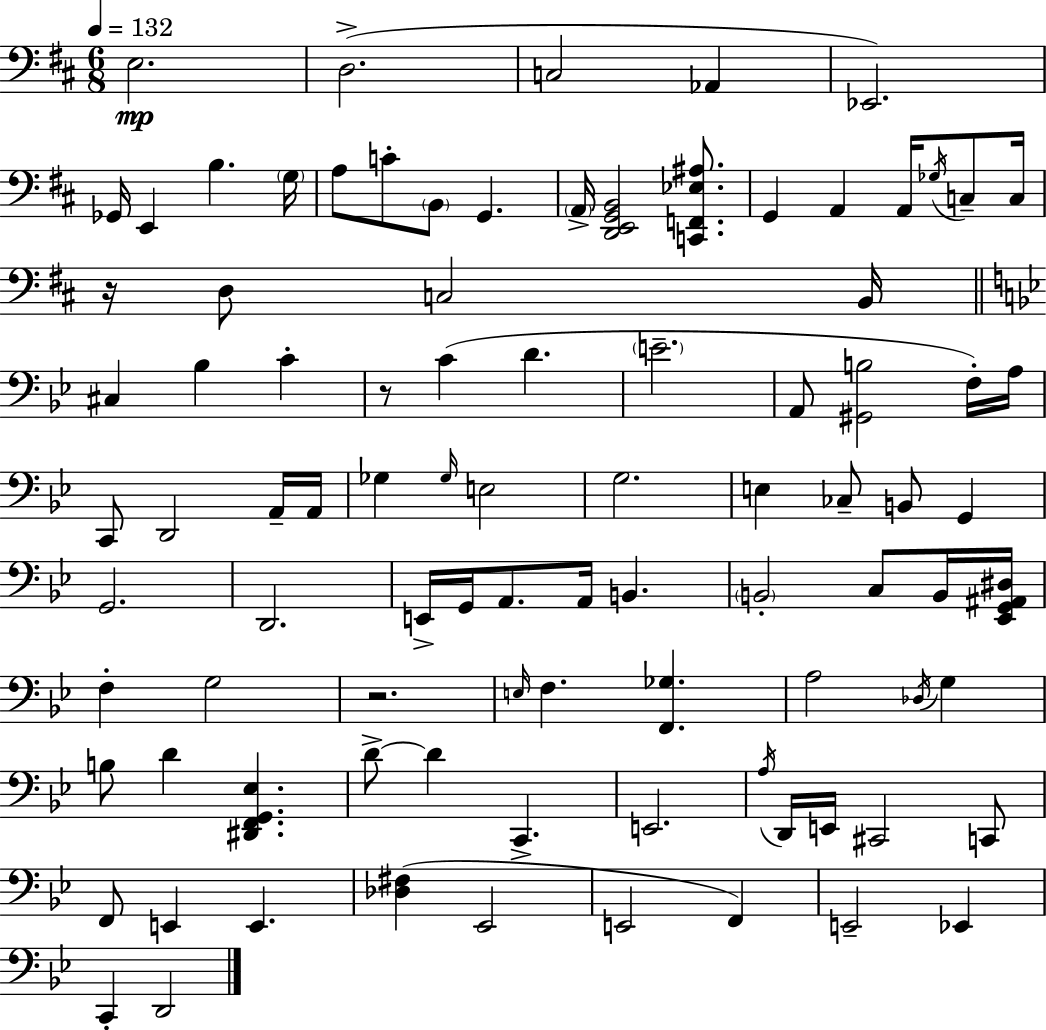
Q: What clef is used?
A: bass